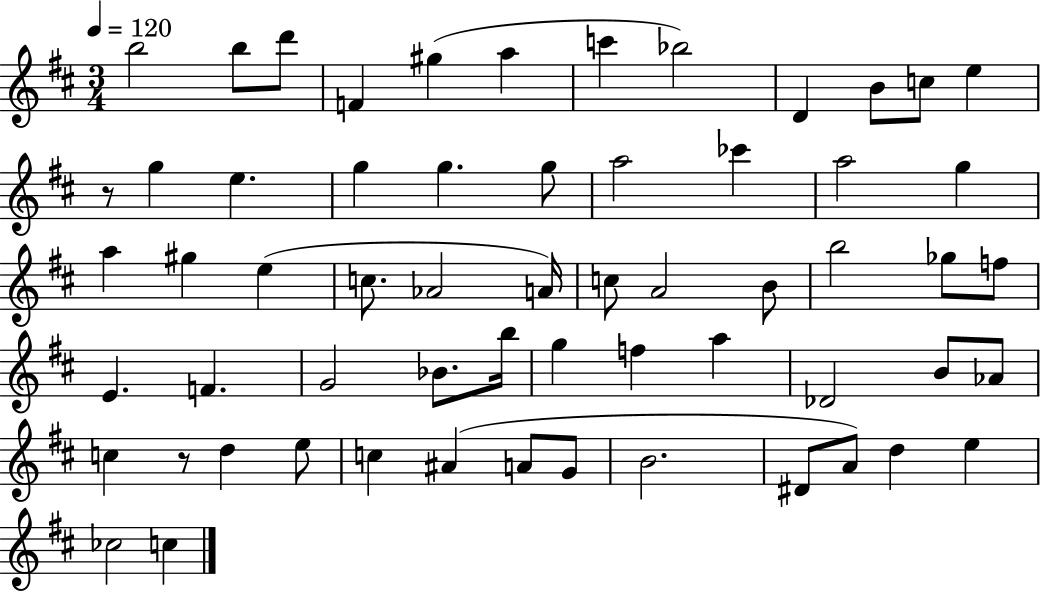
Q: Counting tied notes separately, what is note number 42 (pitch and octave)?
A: Db4